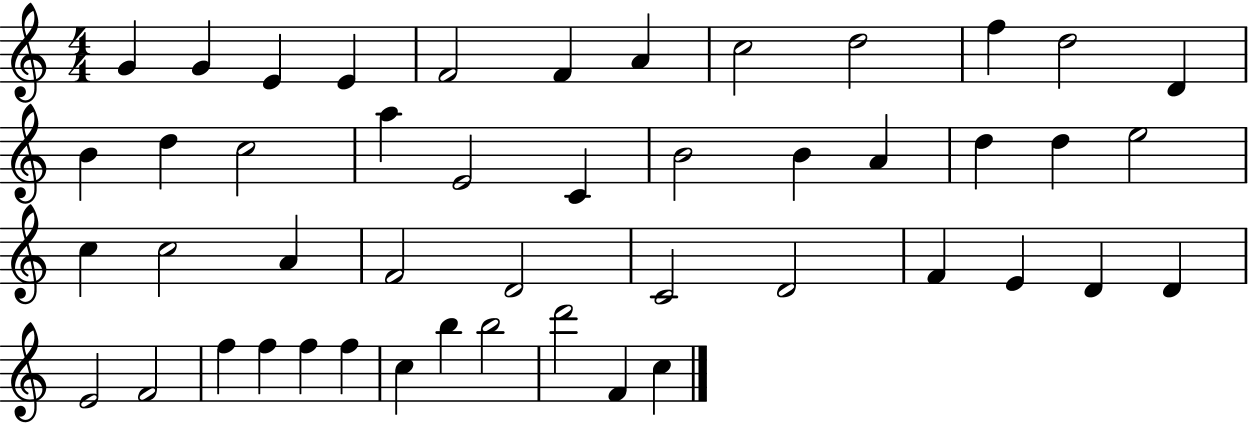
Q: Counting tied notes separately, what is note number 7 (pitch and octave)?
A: A4